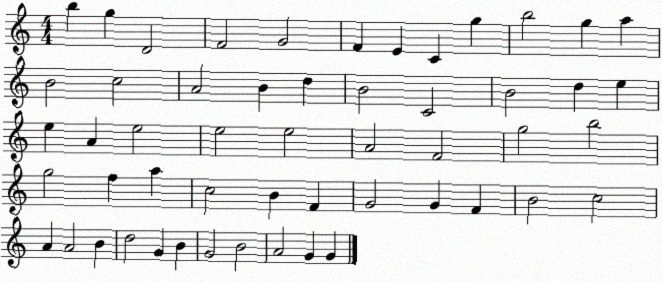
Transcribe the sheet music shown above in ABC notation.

X:1
T:
M:4/4
L:1/8
K:C
b2 g2 D4 | F4 G4 | F2 E2 C2 g2 | b4 g2 a2 |
B4 c4 | A4 B2 d2 | B4 C4 | B4 d2 e2 |
e2 A2 e4 | e4 e4 | A4 F4 | g4 b4 |
g4 f2 a2 | c4 B2 F2 | G4 G2 F2 | B4 c4 |
A2 A4 B2 | d4 G2 B2 | G4 B4 | A4 G2 G2 |]